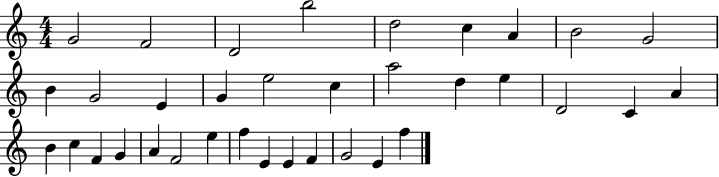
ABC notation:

X:1
T:
M:4/4
L:1/8
K:C
G4 F4 | D4 b4 | d4 c2 A2 | B4 G4 |
B2 G4 E2 | G2 e4 c2 | a4 d2 e2 | D4 C2 A2 |
B2 c2 F2 G2 | A2 F4 e2 | f2 E2 E2 F2 | G4 E2 f2 |]